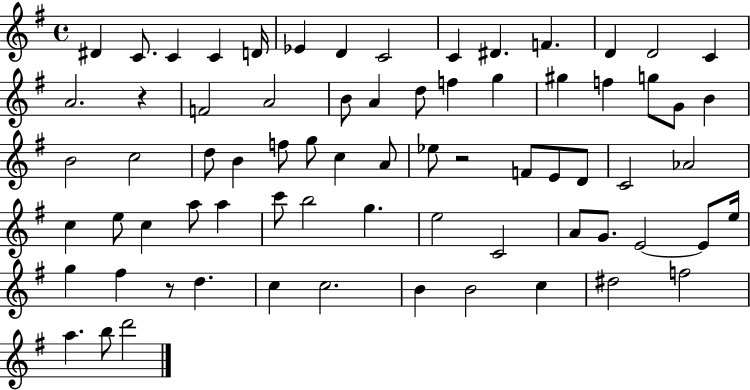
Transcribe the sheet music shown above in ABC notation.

X:1
T:
M:C
L:1/8
K:G
^D2 C3/2 C2 C2 =D/2 | _E2 D2 C4 | C2 ^D3 =F3 | D2 D4 C2 |
A6 z2 | =F4 A4 | B A2 d =f2 g2 | ^g2 =f2 =g =G B2 |
B4 c4 | d B2 =f g c2 A | _e z4 =F =E D | C4 _A4 |
c2 e c2 a a2 | c' b4 g3 | e4 C4 | A G3/2 E4- E e/2 |
g2 f2 z d3 | c2 c6 | B2 B4 c2 | ^d4 =f4 |
a3 b d'4 |]